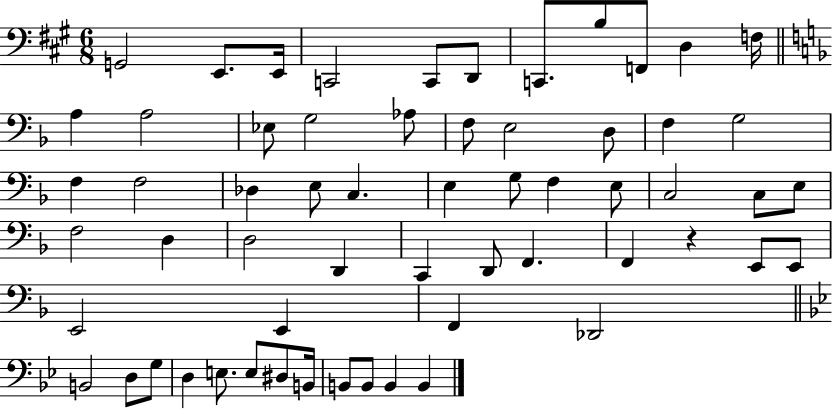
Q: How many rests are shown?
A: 1